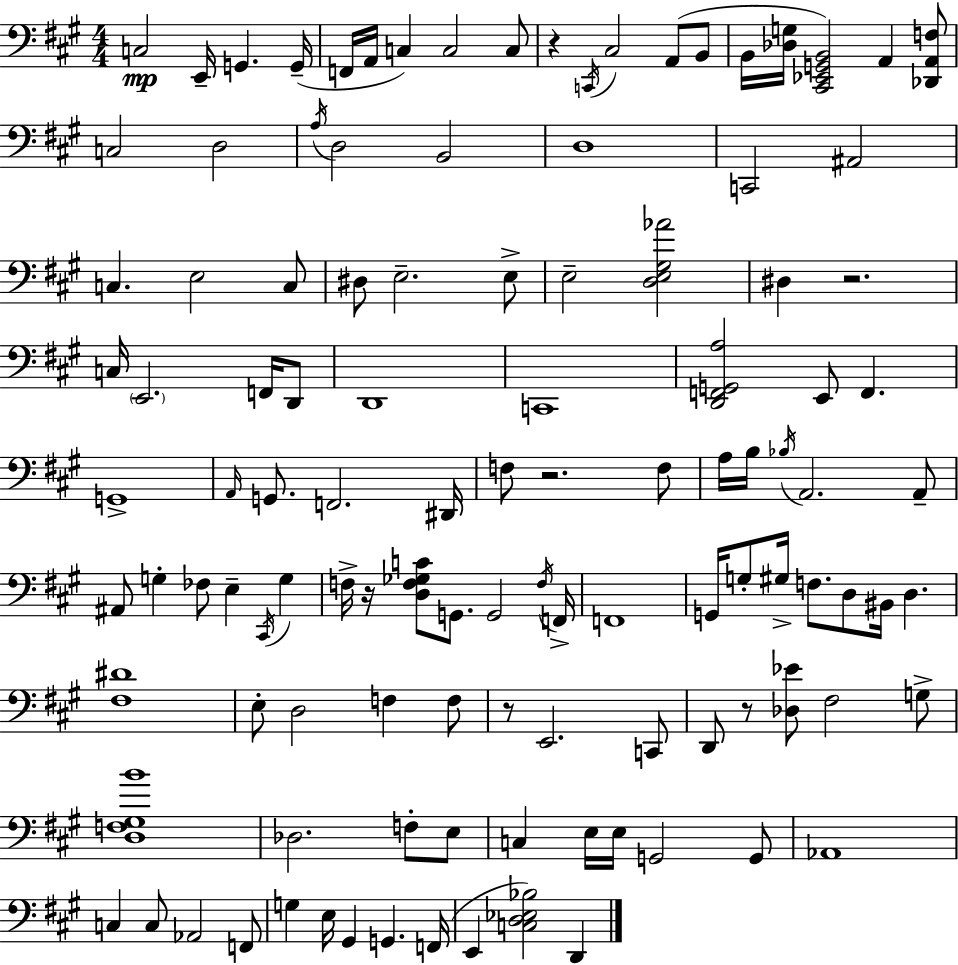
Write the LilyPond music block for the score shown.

{
  \clef bass
  \numericTimeSignature
  \time 4/4
  \key a \major
  c2\mp e,16-- g,4. g,16--( | f,16 a,16 c4) c2 c8 | r4 \acciaccatura { c,16 } cis2 a,8( b,8 | b,16 <des g>16 <cis, ees, g, b,>2) a,4 <des, a, f>8 | \break c2 d2 | \acciaccatura { a16 } d2 b,2 | d1 | c,2 ais,2 | \break c4. e2 c8 | dis8 e2.-- e8-> | e2-- <d e gis aes'>2 | dis4 r2. | \break c16 \parenthesize e,2. f,16 d,8 | d,1 | c,1 | <d, f, g, a>2 e,8 f,4. | \break g,1-> | \grace { a,16 } g,8. f,2. dis,16 | f8 r2. f8 | a16 b16 \acciaccatura { bes16 } a,2. a,8-- | \break ais,8 g4-. fes8 e4-- \acciaccatura { cis,16 } g4 | f16-> r16 <d f ges c'>8 g,8. g,2 \acciaccatura { f16 } f,16-> | f,1 | g,16 g8-. gis16-> f8. d8 bis,16 d4. | \break <fis dis'>1 | e8-. d2 f4 f8 | r8 e,2. c,8 | d,8 r8 <des ees'>8 fis2 g8-> | \break <d f gis b'>1 | des2. f8-. e8 | c4 e16 e16 g,2 g,8 | aes,1 | \break c4 c8 aes,2 f,8 | g4 e16 gis,4 g,4. f,16( | e,4 <c d ees bes>2) d,4 | \bar "|."
}